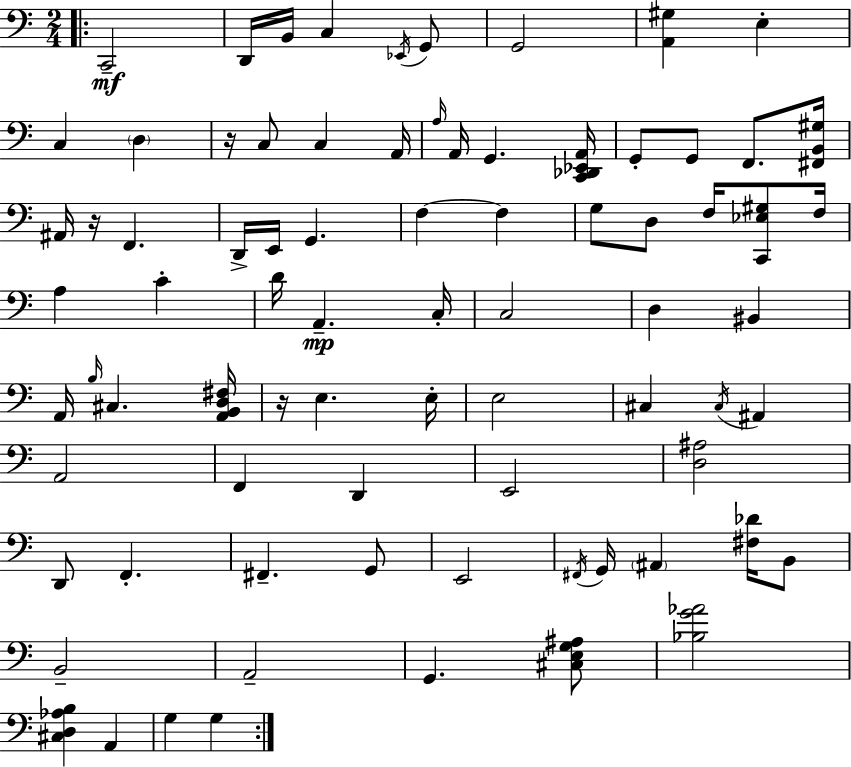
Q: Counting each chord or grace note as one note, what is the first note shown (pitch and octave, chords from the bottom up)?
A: C2